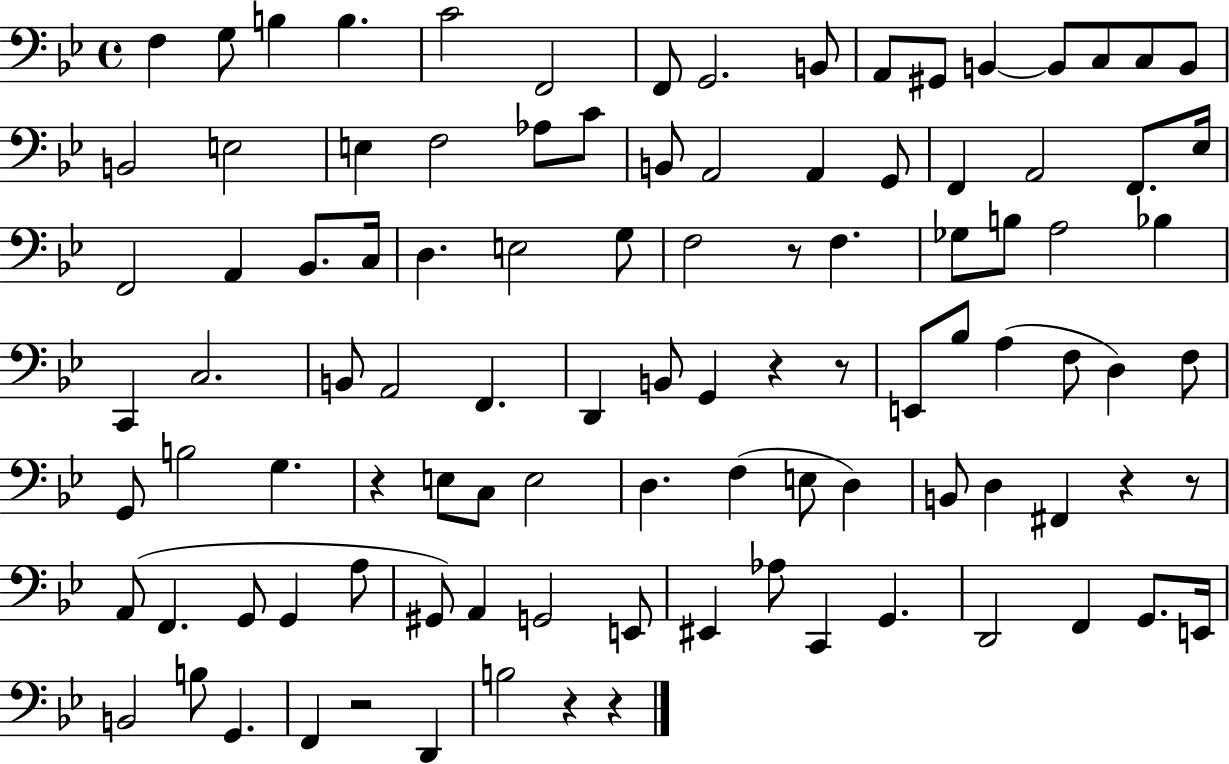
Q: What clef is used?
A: bass